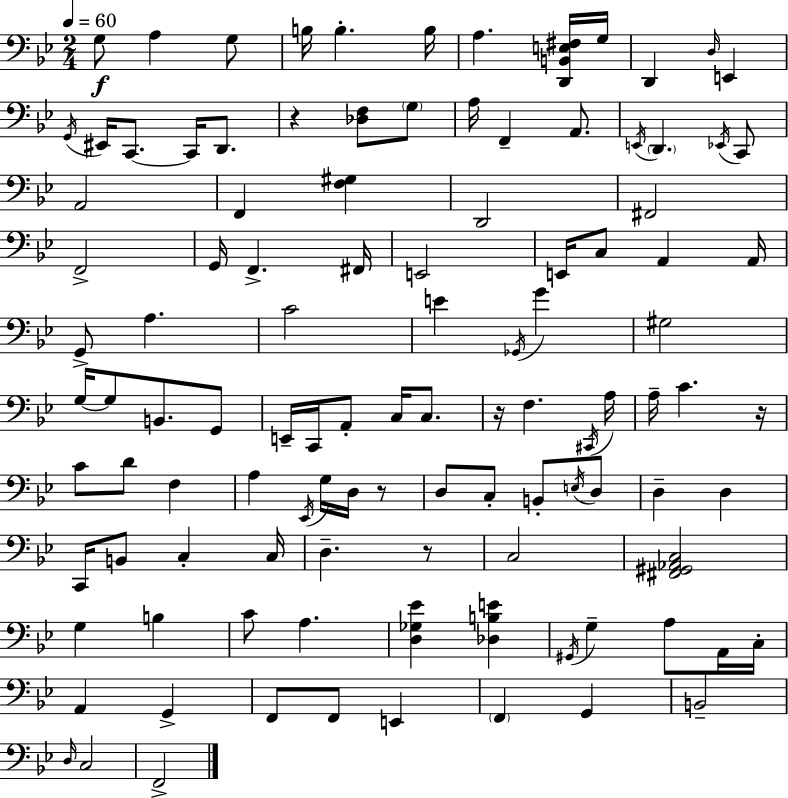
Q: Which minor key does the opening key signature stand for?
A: G minor